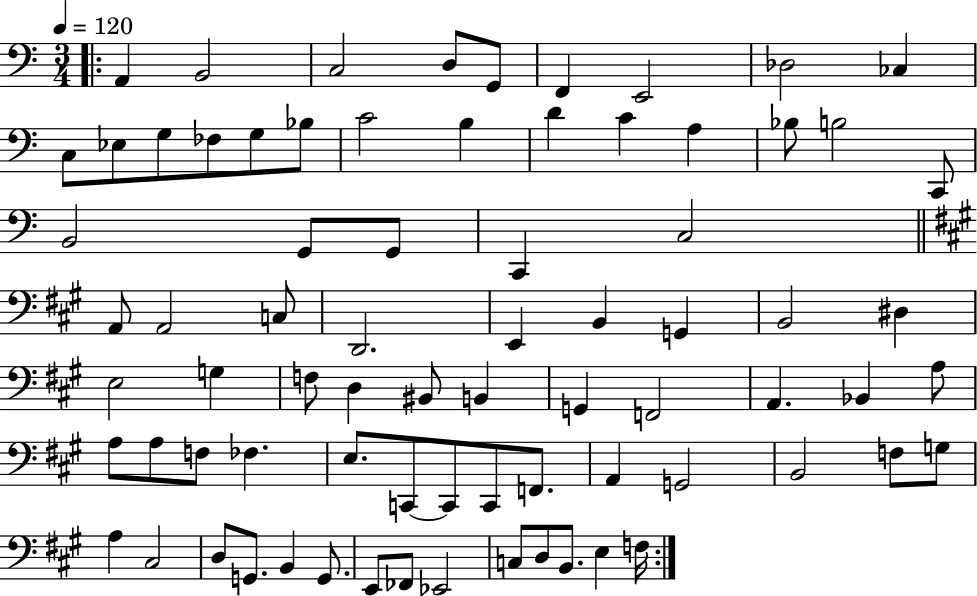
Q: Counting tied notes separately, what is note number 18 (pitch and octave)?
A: D4